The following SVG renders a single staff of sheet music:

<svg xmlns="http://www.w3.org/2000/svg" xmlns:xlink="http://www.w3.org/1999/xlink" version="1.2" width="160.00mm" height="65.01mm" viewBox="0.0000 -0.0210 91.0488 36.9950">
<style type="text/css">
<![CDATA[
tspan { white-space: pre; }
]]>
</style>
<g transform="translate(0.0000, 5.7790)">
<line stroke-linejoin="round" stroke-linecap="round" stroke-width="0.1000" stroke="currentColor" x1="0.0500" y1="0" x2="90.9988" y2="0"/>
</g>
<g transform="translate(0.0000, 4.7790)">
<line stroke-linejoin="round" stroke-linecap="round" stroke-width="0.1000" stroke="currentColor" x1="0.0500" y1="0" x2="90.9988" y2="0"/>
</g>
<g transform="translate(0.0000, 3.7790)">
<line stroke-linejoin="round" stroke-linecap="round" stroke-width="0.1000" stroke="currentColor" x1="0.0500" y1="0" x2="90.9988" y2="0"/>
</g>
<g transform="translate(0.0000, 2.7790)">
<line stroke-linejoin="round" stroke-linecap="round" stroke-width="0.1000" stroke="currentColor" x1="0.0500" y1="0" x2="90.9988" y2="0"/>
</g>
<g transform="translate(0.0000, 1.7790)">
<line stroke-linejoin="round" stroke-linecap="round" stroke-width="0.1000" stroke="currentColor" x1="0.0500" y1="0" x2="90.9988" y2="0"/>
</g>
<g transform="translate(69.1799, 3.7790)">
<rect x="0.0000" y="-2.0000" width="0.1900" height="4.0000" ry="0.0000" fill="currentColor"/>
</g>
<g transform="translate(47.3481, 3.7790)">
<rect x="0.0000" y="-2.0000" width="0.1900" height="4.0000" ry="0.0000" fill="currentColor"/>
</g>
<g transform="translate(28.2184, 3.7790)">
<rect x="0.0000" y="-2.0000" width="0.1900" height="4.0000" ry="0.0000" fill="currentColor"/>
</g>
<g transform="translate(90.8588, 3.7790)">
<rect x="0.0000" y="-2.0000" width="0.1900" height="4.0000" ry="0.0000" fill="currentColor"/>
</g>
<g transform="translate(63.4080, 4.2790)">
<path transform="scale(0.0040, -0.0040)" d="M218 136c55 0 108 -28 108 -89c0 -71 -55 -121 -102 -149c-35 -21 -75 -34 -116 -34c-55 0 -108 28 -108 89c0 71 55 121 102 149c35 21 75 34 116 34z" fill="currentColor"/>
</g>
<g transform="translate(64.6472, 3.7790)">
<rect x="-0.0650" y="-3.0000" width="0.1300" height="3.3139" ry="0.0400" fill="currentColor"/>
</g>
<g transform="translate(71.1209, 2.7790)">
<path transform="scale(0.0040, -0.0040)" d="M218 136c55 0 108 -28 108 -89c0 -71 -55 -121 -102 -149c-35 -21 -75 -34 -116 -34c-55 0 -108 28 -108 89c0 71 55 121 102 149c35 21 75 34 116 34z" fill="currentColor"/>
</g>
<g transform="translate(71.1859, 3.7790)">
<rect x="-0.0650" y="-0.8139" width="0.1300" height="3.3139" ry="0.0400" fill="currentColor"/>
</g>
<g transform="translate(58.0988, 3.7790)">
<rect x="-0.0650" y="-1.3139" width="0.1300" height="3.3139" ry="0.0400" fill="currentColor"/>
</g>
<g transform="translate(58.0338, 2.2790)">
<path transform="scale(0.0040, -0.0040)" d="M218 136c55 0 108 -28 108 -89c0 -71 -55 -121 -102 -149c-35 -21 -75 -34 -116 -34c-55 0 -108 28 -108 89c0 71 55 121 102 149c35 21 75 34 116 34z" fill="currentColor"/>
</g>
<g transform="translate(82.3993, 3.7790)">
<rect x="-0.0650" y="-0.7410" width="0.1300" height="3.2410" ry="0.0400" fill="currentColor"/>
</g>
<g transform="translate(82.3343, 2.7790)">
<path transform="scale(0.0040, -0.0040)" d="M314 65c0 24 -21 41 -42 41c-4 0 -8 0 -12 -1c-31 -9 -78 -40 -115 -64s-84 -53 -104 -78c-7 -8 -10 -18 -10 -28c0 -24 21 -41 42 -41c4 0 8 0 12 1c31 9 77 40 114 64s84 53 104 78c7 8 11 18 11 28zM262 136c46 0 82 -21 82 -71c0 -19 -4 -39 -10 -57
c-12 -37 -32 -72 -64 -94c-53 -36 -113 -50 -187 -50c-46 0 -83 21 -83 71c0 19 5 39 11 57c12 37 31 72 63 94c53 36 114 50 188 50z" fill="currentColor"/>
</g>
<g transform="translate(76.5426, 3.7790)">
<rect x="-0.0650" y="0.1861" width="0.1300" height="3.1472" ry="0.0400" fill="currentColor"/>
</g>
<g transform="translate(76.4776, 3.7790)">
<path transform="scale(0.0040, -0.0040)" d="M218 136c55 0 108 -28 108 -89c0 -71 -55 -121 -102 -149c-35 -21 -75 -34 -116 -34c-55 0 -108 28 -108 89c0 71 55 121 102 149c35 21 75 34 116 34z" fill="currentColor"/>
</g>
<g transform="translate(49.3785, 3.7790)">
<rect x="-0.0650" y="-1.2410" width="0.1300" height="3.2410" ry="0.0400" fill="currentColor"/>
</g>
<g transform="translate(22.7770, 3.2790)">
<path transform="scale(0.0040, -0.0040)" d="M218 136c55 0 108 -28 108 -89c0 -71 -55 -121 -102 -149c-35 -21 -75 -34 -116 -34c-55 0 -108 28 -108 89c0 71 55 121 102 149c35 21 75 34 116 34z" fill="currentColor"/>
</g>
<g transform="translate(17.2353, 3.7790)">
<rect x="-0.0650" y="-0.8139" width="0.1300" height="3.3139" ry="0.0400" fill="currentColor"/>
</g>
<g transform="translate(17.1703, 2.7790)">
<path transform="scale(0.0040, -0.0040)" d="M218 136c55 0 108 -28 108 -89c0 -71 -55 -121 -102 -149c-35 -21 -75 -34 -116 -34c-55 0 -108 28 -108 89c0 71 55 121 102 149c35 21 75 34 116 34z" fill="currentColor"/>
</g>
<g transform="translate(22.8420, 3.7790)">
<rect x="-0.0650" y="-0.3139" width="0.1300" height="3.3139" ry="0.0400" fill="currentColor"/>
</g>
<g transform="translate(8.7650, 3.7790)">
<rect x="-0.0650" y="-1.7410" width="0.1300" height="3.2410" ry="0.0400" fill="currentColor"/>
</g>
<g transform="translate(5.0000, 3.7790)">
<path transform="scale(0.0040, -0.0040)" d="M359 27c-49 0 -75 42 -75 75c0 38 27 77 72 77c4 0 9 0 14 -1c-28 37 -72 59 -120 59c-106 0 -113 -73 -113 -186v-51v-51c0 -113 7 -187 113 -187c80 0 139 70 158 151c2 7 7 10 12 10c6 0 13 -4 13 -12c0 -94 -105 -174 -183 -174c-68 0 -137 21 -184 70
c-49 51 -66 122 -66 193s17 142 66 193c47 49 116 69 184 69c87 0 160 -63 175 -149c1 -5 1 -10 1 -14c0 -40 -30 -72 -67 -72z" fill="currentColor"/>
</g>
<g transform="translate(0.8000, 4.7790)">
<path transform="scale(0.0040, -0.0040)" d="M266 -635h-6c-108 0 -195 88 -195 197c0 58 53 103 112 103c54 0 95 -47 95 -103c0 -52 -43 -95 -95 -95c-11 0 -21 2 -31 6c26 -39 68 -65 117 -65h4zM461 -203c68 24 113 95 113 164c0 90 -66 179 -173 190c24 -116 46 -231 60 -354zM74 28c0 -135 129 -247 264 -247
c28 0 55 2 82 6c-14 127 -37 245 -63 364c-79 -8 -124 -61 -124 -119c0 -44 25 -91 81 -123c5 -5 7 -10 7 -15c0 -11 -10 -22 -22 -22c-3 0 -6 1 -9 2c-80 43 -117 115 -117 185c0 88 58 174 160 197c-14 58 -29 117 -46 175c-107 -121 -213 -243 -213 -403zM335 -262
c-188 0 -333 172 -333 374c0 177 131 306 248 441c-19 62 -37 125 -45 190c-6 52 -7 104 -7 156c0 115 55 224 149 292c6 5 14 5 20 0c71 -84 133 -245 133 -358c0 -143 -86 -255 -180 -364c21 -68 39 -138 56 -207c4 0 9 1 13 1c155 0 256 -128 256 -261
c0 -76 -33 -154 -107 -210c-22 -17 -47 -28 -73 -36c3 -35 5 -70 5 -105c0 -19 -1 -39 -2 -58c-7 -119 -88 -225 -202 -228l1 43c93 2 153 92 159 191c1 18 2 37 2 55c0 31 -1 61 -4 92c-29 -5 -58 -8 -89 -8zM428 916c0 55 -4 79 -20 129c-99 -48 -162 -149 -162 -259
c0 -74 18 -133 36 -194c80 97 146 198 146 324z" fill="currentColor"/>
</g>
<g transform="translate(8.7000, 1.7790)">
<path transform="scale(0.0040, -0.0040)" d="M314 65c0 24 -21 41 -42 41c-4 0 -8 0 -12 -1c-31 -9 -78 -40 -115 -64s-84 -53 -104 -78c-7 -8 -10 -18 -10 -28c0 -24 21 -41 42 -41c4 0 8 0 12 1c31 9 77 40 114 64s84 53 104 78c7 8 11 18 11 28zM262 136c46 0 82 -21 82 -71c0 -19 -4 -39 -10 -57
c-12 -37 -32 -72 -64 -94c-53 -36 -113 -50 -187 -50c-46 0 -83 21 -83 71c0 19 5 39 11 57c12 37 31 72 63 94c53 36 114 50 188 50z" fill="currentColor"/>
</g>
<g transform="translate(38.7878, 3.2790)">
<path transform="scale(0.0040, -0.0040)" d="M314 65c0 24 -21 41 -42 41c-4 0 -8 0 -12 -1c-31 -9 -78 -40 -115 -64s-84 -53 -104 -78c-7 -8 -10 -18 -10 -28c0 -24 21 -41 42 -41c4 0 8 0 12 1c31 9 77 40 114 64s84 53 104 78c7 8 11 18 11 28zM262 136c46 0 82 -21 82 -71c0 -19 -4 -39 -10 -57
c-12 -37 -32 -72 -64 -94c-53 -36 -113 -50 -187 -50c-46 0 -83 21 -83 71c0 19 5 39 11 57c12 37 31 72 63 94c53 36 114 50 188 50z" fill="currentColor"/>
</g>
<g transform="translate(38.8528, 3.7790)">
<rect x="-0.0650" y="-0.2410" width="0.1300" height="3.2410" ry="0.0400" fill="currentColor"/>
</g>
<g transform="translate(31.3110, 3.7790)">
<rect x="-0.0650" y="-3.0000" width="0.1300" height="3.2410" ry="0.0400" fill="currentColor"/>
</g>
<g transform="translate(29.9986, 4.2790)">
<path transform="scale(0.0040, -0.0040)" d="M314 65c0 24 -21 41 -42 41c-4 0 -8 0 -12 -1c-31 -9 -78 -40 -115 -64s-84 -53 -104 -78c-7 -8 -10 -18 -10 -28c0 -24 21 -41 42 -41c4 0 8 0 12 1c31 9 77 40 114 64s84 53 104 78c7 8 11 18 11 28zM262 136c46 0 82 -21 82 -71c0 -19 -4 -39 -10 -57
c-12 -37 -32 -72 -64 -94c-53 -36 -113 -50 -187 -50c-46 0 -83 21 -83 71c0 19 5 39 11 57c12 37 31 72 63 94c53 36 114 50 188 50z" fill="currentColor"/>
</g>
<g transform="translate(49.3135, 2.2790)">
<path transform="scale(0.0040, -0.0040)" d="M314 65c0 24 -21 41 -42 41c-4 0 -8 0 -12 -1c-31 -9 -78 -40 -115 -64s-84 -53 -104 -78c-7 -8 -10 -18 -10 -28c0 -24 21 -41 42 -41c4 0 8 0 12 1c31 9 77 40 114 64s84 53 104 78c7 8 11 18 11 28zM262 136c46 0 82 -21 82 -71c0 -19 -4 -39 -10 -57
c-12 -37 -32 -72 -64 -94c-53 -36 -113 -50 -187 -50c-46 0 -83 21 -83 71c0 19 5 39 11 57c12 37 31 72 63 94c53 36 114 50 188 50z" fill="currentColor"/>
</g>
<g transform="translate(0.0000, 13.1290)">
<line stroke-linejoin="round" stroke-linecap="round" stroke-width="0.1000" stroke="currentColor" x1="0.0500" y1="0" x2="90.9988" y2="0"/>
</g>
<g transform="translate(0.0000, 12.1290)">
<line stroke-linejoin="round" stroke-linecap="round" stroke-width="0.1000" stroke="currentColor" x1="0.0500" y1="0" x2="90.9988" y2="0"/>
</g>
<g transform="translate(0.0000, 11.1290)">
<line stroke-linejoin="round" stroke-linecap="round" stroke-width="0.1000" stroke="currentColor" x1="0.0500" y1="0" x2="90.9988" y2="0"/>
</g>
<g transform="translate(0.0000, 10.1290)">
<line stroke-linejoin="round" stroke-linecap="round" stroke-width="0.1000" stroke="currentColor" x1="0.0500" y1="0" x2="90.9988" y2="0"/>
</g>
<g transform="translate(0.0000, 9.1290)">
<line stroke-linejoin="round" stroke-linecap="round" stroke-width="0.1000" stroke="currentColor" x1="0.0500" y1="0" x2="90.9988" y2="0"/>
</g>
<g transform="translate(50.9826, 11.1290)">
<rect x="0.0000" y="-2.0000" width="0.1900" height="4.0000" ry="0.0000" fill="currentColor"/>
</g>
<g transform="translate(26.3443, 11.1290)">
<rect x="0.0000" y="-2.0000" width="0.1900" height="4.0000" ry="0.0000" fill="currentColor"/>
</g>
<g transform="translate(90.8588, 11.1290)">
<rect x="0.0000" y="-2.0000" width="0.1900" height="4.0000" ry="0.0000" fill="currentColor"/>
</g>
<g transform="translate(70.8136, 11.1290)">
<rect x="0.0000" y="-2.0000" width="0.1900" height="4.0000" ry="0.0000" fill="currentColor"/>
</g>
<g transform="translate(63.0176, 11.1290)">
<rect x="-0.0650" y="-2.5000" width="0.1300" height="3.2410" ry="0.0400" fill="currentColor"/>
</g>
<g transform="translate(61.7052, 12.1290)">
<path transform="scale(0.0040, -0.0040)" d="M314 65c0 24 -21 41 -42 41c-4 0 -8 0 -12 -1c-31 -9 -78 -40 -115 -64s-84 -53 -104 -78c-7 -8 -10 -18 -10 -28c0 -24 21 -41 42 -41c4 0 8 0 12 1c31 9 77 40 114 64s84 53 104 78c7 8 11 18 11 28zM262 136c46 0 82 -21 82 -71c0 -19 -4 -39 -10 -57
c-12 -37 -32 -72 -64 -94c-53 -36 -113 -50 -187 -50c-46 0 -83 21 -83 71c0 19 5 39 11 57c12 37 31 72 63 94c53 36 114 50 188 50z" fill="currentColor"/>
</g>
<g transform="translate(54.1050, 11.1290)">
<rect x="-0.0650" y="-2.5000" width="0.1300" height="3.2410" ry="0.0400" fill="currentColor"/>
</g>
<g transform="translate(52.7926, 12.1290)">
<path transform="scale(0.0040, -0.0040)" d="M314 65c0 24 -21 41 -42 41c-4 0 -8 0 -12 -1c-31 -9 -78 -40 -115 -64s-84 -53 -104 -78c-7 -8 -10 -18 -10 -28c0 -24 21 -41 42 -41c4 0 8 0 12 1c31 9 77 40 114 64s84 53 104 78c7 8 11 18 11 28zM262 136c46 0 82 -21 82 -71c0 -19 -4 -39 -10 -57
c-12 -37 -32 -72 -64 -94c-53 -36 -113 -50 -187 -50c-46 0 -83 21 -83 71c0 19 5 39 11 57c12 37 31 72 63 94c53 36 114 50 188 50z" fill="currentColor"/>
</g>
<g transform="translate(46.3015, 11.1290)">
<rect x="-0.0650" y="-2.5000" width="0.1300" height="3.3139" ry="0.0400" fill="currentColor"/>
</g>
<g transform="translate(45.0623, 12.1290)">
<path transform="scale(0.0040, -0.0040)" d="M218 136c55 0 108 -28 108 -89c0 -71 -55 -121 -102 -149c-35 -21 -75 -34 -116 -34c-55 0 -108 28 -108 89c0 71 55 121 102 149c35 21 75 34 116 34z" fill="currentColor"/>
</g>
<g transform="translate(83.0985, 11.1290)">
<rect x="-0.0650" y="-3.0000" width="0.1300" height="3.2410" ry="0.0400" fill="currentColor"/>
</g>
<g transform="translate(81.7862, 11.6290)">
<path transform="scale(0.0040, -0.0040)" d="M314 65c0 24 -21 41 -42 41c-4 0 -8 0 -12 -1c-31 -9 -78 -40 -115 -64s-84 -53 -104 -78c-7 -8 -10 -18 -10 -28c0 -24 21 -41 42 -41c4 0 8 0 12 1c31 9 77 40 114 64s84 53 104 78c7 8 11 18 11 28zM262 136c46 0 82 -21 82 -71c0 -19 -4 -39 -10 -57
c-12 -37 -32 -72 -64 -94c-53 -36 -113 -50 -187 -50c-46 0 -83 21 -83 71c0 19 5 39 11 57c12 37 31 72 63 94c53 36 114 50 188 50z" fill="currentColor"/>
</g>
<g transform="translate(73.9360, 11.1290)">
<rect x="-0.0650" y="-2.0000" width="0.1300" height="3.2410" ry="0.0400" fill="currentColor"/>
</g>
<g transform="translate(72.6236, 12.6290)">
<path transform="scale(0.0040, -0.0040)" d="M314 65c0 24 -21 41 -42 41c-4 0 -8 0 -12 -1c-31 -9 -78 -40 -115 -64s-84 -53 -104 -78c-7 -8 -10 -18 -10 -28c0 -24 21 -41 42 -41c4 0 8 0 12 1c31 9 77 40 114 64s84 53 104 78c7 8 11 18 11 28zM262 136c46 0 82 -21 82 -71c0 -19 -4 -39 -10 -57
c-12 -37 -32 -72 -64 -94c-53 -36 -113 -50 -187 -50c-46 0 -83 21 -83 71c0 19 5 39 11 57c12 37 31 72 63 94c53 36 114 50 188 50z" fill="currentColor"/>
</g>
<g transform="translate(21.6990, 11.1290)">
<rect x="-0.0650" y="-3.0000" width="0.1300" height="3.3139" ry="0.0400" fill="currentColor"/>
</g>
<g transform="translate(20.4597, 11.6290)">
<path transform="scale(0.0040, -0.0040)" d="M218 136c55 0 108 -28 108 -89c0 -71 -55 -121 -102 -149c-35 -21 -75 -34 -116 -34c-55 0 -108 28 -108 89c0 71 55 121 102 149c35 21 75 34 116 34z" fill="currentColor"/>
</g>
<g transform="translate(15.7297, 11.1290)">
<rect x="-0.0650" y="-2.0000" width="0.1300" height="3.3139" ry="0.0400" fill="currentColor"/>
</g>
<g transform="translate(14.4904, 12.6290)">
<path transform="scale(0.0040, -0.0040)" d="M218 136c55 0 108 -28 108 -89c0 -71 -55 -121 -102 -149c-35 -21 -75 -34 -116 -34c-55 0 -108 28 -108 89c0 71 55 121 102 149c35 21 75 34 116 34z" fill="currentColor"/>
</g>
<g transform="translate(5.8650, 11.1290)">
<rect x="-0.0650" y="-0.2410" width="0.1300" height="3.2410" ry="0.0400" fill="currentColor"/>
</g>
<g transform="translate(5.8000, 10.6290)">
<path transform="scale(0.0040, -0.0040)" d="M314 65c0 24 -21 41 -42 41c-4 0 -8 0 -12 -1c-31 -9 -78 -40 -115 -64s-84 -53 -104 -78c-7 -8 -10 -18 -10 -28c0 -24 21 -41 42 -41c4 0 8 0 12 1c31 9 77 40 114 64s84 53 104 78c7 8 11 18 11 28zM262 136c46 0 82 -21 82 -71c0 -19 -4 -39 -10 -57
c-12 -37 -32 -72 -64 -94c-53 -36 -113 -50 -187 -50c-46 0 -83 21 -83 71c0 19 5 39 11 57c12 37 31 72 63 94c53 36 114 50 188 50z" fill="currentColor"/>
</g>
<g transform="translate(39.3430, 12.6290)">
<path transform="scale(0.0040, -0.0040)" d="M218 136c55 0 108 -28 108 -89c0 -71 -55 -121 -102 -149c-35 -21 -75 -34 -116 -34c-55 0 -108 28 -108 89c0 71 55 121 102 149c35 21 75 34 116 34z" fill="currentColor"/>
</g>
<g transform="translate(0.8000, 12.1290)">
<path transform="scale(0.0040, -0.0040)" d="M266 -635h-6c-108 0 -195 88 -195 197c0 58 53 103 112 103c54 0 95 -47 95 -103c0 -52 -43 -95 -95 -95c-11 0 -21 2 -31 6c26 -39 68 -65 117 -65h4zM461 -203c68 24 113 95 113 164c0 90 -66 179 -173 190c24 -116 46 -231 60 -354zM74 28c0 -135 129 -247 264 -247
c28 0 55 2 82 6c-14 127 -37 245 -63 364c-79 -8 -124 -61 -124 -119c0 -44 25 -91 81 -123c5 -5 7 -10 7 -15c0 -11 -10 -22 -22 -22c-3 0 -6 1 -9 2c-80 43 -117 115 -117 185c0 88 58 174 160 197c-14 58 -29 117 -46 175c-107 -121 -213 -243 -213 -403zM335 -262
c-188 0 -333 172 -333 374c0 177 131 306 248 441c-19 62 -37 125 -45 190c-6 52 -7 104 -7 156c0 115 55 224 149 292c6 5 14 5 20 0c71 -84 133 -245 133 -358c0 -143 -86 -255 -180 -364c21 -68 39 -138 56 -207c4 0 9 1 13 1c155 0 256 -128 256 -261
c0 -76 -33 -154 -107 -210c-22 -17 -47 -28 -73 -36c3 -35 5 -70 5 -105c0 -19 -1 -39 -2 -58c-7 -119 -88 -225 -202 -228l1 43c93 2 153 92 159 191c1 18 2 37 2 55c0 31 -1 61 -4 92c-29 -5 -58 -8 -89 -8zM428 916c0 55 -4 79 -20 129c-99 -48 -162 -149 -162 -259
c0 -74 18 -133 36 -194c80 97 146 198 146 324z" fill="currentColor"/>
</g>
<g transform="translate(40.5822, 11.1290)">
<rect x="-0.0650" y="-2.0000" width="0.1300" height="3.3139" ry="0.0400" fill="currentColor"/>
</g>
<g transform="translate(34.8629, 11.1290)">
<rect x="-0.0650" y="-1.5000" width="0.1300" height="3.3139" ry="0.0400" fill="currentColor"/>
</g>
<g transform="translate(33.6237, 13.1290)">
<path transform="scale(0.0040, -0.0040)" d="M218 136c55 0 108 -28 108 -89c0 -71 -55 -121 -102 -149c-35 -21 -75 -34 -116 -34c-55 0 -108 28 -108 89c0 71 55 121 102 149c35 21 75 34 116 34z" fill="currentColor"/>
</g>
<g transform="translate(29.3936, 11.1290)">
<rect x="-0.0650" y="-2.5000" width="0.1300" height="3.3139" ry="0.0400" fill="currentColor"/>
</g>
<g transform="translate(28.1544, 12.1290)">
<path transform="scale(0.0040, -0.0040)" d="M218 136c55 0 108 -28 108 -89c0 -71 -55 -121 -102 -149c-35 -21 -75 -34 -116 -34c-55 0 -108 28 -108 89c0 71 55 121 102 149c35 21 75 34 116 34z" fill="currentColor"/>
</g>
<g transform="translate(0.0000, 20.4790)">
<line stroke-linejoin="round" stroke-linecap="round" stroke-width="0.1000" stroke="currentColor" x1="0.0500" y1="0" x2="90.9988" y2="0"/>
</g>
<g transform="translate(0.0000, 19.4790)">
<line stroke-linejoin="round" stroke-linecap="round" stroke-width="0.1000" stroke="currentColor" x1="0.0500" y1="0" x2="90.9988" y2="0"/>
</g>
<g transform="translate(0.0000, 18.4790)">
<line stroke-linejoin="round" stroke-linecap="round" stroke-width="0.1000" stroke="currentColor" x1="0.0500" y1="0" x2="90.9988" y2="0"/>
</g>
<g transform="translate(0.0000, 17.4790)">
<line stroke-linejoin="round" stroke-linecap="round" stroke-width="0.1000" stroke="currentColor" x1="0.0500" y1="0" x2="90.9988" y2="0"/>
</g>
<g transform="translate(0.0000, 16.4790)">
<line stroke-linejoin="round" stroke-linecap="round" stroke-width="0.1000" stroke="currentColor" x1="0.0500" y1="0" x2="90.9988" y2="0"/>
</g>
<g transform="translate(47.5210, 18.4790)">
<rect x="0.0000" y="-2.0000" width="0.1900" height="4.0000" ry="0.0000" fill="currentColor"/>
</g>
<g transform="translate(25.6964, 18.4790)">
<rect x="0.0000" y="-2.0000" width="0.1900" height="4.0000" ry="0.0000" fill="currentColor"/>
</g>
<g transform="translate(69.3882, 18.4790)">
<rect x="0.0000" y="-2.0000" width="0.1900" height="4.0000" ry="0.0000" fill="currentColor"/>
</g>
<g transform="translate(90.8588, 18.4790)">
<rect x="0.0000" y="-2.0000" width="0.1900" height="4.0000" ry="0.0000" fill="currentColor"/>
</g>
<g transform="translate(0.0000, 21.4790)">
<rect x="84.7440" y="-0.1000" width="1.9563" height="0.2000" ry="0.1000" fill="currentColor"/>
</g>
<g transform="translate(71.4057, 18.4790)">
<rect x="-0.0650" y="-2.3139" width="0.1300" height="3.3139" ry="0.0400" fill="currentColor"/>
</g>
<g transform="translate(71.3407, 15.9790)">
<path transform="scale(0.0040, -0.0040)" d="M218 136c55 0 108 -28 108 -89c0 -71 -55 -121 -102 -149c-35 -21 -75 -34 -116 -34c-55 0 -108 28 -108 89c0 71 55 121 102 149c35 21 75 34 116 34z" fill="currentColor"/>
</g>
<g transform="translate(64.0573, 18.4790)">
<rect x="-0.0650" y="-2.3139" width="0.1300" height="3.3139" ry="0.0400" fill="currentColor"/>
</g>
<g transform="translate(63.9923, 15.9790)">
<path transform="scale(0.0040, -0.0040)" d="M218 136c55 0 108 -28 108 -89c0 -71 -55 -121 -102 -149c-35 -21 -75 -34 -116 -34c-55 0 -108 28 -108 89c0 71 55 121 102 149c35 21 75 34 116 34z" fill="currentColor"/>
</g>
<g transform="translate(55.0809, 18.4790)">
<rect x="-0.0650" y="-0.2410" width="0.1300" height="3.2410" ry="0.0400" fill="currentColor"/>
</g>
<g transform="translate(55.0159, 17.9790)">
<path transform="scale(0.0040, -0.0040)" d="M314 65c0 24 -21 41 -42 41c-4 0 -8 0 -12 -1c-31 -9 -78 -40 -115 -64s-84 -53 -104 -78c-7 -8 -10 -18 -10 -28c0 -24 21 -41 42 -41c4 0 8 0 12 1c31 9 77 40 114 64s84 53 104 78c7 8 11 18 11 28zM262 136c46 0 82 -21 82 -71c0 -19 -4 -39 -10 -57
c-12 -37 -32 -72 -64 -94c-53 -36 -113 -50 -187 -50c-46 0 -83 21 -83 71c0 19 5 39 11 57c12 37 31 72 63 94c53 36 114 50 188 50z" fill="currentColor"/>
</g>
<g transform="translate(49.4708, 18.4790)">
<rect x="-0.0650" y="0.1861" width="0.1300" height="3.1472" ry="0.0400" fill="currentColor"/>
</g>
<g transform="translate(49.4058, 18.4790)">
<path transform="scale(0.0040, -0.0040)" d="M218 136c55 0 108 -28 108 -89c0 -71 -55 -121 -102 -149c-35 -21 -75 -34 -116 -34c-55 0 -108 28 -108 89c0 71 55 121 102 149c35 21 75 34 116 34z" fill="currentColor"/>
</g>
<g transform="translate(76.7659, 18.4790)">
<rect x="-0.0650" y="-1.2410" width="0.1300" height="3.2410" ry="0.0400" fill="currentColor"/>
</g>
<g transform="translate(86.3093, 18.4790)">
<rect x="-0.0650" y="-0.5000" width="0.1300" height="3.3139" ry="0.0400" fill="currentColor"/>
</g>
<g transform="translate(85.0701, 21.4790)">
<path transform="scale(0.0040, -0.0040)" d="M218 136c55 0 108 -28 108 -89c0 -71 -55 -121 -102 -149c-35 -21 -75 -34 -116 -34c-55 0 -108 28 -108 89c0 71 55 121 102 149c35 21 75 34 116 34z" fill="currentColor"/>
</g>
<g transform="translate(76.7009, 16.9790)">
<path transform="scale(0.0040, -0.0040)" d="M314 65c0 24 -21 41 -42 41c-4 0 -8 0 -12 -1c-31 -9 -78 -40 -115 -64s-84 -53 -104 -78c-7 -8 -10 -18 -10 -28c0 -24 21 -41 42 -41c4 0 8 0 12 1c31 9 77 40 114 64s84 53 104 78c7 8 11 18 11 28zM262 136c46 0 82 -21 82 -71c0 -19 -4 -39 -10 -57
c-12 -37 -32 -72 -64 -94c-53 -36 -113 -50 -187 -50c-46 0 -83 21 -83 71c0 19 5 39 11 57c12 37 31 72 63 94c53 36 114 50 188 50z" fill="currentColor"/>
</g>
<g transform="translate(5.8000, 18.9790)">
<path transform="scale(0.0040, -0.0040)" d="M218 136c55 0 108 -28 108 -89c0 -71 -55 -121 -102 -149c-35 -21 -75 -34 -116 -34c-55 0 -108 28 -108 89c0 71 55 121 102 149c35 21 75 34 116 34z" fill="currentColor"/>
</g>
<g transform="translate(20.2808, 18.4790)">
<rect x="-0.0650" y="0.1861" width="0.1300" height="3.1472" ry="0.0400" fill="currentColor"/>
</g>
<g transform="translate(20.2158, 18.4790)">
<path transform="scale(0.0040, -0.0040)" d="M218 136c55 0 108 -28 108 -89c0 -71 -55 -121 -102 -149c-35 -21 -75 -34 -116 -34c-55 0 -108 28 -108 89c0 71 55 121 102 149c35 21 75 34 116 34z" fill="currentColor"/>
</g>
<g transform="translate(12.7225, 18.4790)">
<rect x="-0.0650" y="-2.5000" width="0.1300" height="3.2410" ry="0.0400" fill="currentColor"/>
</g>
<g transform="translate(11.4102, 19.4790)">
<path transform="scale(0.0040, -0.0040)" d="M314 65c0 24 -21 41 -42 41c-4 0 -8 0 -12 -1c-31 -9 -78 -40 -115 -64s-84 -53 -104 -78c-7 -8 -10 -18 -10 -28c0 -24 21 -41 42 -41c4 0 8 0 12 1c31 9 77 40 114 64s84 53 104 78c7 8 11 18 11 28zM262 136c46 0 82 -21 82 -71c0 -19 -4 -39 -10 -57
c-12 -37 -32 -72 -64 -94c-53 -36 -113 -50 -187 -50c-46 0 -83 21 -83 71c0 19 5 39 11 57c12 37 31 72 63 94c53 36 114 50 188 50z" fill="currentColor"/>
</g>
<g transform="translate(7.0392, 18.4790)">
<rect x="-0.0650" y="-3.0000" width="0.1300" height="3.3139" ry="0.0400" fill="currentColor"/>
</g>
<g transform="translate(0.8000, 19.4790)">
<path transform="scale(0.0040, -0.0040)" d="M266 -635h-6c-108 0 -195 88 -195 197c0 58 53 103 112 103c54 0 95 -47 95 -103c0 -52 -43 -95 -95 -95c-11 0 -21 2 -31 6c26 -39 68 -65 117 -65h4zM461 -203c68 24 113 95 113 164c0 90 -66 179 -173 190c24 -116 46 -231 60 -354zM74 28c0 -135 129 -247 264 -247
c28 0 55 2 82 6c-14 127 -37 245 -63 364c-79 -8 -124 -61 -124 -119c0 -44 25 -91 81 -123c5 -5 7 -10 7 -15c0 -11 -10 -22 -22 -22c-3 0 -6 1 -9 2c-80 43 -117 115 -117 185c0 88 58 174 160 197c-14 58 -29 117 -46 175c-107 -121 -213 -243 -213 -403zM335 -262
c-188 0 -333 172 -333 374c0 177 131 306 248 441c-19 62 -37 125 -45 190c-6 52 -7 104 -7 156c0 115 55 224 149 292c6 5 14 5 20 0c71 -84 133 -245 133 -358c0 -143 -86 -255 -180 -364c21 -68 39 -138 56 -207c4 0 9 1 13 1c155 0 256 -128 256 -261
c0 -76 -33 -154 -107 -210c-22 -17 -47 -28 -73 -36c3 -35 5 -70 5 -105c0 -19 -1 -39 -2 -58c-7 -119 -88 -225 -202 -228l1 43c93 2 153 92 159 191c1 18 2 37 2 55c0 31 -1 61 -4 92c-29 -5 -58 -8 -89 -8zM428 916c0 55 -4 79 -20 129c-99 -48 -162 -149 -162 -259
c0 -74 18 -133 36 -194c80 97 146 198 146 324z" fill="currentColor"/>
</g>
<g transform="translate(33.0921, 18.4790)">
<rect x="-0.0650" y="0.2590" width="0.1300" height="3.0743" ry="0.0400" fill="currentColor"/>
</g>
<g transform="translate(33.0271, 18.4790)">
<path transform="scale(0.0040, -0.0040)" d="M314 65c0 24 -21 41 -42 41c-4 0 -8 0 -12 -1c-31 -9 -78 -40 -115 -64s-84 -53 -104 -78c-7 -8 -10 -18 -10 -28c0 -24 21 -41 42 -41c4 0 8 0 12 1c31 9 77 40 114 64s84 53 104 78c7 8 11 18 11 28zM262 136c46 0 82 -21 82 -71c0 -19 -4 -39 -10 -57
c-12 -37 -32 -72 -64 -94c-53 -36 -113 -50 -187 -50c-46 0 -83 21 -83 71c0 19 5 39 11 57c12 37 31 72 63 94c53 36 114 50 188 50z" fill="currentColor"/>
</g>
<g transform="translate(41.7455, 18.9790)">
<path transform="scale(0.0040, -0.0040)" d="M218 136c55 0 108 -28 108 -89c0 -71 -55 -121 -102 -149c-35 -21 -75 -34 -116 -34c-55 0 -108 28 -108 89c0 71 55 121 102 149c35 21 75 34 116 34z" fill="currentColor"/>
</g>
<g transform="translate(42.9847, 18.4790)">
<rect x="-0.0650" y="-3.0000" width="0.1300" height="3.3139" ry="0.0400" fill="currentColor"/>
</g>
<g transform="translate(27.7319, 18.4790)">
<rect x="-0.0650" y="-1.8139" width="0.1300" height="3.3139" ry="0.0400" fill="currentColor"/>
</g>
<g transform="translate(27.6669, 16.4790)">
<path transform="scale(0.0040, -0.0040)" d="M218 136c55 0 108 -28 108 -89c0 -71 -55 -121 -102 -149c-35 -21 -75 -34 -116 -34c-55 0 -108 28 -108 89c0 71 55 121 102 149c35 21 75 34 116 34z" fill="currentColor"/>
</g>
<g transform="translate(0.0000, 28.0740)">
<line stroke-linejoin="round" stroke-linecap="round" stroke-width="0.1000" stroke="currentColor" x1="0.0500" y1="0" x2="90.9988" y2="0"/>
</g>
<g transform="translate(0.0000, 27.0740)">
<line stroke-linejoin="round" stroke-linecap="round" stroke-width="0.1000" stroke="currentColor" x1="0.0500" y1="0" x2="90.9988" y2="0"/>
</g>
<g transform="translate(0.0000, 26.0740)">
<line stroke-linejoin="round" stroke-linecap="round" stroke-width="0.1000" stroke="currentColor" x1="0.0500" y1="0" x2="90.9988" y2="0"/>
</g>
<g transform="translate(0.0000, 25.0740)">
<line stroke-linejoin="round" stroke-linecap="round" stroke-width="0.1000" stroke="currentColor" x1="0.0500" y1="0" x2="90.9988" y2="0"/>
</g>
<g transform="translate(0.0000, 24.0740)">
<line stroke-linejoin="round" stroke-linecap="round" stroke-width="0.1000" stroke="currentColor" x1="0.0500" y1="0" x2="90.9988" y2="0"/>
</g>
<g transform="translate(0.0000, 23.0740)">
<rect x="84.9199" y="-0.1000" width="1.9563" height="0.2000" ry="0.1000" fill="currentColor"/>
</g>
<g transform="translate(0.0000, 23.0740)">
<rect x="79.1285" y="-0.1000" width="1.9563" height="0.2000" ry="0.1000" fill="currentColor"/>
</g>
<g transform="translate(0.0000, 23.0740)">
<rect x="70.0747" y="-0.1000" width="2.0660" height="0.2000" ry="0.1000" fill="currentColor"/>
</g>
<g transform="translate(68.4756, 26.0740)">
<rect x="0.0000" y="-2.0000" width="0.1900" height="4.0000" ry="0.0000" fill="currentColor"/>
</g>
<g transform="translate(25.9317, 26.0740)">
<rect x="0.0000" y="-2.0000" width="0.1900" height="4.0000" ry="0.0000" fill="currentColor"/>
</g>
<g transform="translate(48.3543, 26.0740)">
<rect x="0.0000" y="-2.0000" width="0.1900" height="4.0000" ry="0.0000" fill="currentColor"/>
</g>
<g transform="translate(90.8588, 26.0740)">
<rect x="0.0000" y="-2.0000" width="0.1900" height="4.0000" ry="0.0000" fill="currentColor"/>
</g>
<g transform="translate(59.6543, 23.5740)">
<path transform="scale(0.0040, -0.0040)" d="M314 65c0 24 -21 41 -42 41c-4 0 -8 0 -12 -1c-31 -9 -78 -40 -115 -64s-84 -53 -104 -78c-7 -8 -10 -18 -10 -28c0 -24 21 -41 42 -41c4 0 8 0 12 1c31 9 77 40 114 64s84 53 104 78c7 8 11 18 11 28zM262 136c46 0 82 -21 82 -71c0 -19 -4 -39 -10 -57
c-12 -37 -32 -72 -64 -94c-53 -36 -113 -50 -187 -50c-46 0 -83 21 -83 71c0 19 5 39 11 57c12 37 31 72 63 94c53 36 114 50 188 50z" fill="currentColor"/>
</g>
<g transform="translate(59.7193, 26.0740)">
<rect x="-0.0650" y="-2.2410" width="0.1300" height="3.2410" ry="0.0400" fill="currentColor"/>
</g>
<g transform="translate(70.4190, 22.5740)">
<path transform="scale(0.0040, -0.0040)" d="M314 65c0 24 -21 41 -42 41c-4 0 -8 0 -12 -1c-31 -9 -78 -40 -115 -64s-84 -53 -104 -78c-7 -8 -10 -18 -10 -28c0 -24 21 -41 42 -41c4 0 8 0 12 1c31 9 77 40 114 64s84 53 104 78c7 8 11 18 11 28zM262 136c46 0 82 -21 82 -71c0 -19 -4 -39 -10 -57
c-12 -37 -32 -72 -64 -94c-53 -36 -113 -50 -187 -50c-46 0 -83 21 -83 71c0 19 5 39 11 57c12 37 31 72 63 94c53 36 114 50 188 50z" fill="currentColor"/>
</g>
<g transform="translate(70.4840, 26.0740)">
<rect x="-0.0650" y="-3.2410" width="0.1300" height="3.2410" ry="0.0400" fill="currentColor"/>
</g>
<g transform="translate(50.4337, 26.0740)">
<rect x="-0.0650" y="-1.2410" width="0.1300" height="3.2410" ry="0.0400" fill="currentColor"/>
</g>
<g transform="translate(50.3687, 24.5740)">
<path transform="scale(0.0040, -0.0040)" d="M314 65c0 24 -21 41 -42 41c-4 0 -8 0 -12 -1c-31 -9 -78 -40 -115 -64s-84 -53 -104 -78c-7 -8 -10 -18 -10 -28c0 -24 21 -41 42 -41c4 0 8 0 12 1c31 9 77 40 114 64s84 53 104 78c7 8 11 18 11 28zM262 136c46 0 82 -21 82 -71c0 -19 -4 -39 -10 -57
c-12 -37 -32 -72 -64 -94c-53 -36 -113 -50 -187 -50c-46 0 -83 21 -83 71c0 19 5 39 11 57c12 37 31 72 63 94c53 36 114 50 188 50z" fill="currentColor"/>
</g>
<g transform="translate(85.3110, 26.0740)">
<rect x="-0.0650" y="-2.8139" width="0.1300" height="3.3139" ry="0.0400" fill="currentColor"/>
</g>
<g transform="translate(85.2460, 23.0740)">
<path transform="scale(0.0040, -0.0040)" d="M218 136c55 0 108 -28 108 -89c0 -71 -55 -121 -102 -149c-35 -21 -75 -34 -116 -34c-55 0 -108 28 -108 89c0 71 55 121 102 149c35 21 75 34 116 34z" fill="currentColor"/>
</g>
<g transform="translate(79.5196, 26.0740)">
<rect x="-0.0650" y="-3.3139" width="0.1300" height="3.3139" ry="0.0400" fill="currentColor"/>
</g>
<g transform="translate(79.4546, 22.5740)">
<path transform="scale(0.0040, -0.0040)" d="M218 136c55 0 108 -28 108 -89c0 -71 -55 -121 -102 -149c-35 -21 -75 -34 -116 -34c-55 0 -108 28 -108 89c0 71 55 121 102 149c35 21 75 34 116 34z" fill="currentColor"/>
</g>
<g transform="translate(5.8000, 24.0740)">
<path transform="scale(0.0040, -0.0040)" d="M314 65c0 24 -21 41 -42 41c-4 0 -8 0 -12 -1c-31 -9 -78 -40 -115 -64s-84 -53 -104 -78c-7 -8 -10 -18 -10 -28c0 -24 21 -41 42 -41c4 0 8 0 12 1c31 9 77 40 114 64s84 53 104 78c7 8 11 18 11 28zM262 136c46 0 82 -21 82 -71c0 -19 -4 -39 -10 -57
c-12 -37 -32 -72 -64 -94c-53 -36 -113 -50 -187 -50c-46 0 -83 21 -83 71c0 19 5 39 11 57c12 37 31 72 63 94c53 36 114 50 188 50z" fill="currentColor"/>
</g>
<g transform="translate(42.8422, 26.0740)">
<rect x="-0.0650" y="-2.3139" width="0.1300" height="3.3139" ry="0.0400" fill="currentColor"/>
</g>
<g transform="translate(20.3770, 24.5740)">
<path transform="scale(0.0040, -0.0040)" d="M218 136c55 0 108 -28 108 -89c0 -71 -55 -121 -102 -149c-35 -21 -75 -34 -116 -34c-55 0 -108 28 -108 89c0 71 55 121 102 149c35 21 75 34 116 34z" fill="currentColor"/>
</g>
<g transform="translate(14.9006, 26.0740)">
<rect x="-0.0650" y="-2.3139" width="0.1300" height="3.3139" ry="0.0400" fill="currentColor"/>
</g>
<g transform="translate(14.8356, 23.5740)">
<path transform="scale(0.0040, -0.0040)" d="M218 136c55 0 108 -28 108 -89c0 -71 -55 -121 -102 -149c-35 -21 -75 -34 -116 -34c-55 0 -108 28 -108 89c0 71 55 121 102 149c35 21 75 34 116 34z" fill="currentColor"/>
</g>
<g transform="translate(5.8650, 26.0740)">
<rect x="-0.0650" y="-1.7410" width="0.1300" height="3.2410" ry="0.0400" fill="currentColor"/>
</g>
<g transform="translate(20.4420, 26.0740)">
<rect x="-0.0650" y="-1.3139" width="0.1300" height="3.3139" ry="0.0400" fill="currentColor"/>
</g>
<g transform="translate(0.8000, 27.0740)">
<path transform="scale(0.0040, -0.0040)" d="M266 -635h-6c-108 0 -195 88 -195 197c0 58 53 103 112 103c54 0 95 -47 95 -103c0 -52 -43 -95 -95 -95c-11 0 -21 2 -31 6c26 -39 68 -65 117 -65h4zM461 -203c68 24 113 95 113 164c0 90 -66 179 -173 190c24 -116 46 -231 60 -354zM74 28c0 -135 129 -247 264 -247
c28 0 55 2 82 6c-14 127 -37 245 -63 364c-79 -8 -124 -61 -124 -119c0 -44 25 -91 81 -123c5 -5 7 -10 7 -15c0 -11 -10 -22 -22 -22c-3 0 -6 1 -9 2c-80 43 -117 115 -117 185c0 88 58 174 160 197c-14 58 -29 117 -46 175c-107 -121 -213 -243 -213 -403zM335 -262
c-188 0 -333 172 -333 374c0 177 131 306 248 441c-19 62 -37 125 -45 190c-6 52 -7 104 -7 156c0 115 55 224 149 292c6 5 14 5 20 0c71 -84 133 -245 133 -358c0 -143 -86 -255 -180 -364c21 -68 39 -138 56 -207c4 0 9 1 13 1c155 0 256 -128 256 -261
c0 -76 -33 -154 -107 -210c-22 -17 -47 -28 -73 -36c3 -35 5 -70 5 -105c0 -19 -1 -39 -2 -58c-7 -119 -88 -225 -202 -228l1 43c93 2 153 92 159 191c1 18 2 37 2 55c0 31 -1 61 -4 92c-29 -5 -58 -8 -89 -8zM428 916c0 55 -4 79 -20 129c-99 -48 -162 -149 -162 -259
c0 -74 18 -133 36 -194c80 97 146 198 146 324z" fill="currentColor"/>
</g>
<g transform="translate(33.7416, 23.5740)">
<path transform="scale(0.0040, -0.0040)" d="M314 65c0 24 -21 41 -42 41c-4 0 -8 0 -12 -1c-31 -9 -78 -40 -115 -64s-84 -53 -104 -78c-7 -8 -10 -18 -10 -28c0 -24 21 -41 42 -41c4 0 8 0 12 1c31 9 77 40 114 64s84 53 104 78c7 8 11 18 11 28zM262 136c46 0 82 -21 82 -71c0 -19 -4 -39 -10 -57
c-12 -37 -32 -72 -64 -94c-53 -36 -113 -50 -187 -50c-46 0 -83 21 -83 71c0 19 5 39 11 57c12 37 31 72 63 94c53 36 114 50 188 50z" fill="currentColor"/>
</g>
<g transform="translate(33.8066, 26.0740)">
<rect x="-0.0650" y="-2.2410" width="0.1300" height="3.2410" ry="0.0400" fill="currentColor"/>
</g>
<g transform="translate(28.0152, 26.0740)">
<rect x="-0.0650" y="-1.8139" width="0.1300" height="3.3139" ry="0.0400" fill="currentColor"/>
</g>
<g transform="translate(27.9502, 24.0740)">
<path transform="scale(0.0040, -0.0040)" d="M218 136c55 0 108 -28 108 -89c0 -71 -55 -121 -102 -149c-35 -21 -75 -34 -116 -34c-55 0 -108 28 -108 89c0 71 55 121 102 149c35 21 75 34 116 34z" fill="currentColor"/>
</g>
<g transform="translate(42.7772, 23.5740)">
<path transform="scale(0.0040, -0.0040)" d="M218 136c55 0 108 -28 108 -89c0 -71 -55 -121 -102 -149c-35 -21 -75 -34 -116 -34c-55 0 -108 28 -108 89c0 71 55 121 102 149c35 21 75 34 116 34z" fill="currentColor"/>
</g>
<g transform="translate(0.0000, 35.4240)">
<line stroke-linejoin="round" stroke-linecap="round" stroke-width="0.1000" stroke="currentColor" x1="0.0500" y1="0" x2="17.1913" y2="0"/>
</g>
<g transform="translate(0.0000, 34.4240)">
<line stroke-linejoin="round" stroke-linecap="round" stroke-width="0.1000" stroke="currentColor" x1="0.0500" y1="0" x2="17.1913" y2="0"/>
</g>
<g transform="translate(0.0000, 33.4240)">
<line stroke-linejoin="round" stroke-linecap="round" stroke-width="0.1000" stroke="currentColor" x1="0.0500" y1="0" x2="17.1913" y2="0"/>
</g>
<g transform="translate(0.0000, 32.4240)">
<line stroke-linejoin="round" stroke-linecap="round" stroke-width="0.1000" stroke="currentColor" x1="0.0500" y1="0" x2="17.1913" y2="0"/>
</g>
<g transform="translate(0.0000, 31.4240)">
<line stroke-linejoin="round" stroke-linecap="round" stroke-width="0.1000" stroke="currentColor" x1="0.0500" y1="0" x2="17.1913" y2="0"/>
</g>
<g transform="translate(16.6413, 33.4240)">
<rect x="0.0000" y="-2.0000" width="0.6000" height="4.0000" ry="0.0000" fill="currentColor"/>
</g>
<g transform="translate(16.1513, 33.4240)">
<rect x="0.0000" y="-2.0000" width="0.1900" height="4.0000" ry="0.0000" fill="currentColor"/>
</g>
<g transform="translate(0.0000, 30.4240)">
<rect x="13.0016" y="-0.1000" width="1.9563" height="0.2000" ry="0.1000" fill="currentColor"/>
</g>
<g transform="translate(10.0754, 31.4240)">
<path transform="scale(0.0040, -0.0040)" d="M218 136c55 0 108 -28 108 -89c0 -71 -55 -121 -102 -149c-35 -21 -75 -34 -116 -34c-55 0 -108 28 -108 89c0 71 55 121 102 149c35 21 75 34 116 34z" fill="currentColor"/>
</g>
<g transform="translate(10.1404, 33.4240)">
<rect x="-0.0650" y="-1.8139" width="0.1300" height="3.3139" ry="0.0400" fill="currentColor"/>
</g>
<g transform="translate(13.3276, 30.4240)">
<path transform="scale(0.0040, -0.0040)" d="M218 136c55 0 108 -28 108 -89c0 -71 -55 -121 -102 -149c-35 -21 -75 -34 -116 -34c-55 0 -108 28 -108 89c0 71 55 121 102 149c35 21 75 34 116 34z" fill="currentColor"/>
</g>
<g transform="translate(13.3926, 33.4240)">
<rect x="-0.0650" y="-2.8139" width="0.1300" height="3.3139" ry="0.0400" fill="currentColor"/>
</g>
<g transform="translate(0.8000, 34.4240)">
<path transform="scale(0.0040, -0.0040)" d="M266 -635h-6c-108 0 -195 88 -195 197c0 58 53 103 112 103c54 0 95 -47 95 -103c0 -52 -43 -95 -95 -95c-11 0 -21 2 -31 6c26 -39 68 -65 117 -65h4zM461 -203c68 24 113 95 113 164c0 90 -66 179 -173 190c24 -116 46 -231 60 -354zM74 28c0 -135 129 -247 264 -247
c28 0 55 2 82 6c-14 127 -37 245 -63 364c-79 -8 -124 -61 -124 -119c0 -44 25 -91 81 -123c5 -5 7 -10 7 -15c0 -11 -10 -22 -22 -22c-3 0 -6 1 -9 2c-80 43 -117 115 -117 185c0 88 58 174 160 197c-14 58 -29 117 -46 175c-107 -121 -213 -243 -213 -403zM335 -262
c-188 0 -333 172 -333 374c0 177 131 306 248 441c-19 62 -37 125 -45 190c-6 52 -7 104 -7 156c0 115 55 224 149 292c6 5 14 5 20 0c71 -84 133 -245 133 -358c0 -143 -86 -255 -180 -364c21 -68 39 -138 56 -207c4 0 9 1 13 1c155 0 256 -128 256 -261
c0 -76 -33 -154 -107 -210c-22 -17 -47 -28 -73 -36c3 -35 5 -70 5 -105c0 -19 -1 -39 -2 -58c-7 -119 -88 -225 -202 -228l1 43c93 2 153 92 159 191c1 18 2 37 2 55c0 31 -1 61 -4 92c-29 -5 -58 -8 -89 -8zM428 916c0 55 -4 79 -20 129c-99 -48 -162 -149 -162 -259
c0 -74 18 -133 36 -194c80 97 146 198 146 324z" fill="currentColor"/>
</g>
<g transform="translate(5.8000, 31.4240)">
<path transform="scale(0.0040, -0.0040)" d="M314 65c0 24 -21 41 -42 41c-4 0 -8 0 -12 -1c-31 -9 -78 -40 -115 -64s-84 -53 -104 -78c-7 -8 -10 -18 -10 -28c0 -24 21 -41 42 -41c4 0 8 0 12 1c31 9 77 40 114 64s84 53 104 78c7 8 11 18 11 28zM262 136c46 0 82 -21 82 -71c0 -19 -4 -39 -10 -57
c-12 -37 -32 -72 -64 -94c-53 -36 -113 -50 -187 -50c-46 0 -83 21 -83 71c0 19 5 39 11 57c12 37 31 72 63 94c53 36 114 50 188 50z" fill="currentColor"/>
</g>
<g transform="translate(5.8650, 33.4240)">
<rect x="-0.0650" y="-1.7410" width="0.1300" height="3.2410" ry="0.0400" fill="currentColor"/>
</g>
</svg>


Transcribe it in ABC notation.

X:1
T:
M:C
L:1/8
K:C
f4 d2 c2 | A4 c4 | e4 e2 A2 | d2 B2 d4 |
c4 F2 A2 | G2 E2 F2 G2 | G4 G4 | F4 A4 |
A2 G4 B2 | f2 B4 A2 | B2 c4 g2 | g2 e4 C2 |
f4 g2 e2 | f2 g4 g2 | e4 g4 | b4 b2 a2 |
f4 f2 a2 |]